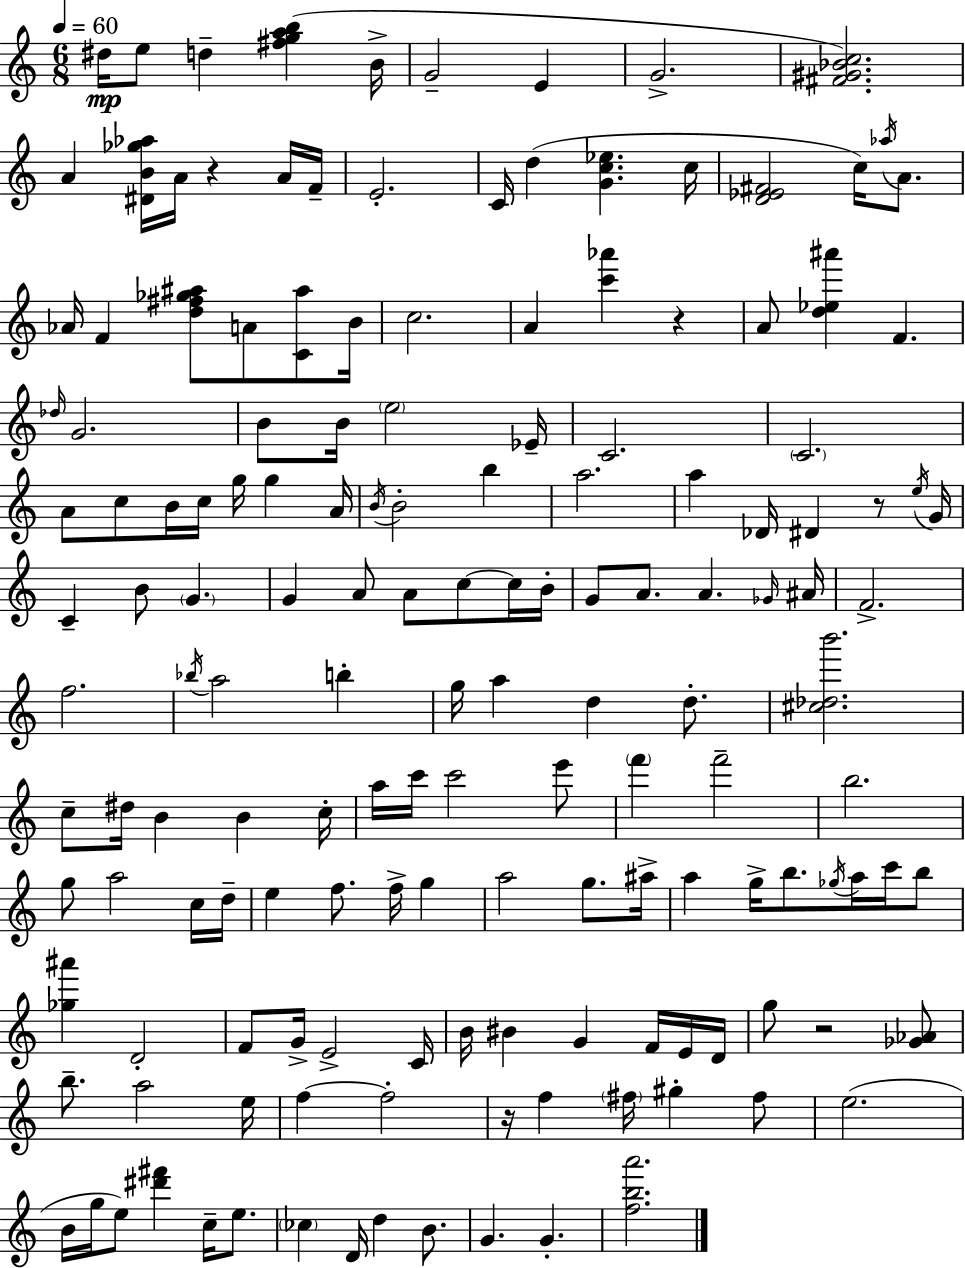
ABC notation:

X:1
T:
M:6/8
L:1/8
Q:1/4=60
K:C
!mp!^d/2 e !tenuto!=d2 ([^fgab]2 !accent!B/2 | !tenuto!G4 E2 | !accent!G6 | [^F^G_Bc]6) |
A2 [^DB_g_a]/2 =A/2 z2 =A/2 !tenuto!F/2 | .E6 | C/2 (d2 [Gc_e]3 c/2 | [D_E^F]4 c/2) {/_a/2} =A3/2 |
_A/2 F2 [d^f_g^a] =A [C^a] B/2 | c6 | A2 [c'_a']2 z2 | A [d_e^a']2 F3 |
{_d/2} G6 | B B/2 e4 !tenuto!_E/2 | C6 | C6 |
A c B/2 c/2 g/2 g2 A/2 | {/B/2} .B4 b2 | a6 | a2 _D/2 ^D2 z {/e/2} G/2 |
!tenuto!C2 B G3 | G2 A A c- c/2 .B/2 | G A3/2 A3 {_G/2} ^A/2 | !accent!F6 |
f6 | {/_b/2} a4 .=b2 | g/2 a2 d2 .d3/2 | [^c_db']6 |
!tenuto!c ^d/2 B2 B2 .c/2 | a/2 c'/2 c'4 e' | f'2 !tenuto!f'4 | b6 |
g a4 c/2 !tenuto!d/2 | e2 f3/2 !accent!f/2 g2 | a4 g3/2 !accent!^a/2 | a2 !accent!g/2 b3/2 {/_g/2} a/2 c'/2 b |
[_g^a']2 .D4 | F !accent!G/2 !accent!E4 C/2 | B/2 ^B2 G2 F/2 E/2 D/2 | g z4 [_G_A] |
!tenuto!b3/2 a4 e/2 | f2- .f4 | z/2 f2 ^f/2 .^g2 ^f | (e6 |
B/2 g/2 e) [^d'^f']2 !tenuto!c/2 e3/2 | _c2 D/2 d2 B3/2 | G3 .G3 | [fba']6 |]